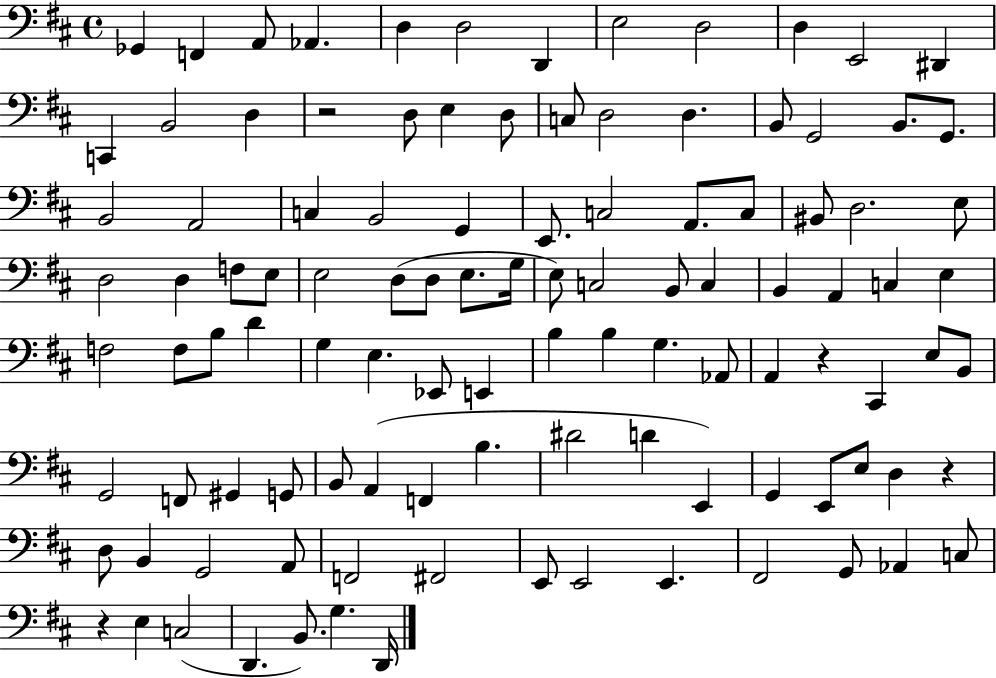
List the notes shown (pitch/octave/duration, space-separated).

Gb2/q F2/q A2/e Ab2/q. D3/q D3/h D2/q E3/h D3/h D3/q E2/h D#2/q C2/q B2/h D3/q R/h D3/e E3/q D3/e C3/e D3/h D3/q. B2/e G2/h B2/e. G2/e. B2/h A2/h C3/q B2/h G2/q E2/e. C3/h A2/e. C3/e B#2/e D3/h. E3/e D3/h D3/q F3/e E3/e E3/h D3/e D3/e E3/e. G3/s E3/e C3/h B2/e C3/q B2/q A2/q C3/q E3/q F3/h F3/e B3/e D4/q G3/q E3/q. Eb2/e E2/q B3/q B3/q G3/q. Ab2/e A2/q R/q C#2/q E3/e B2/e G2/h F2/e G#2/q G2/e B2/e A2/q F2/q B3/q. D#4/h D4/q E2/q G2/q E2/e E3/e D3/q R/q D3/e B2/q G2/h A2/e F2/h F#2/h E2/e E2/h E2/q. F#2/h G2/e Ab2/q C3/e R/q E3/q C3/h D2/q. B2/e. G3/q. D2/s